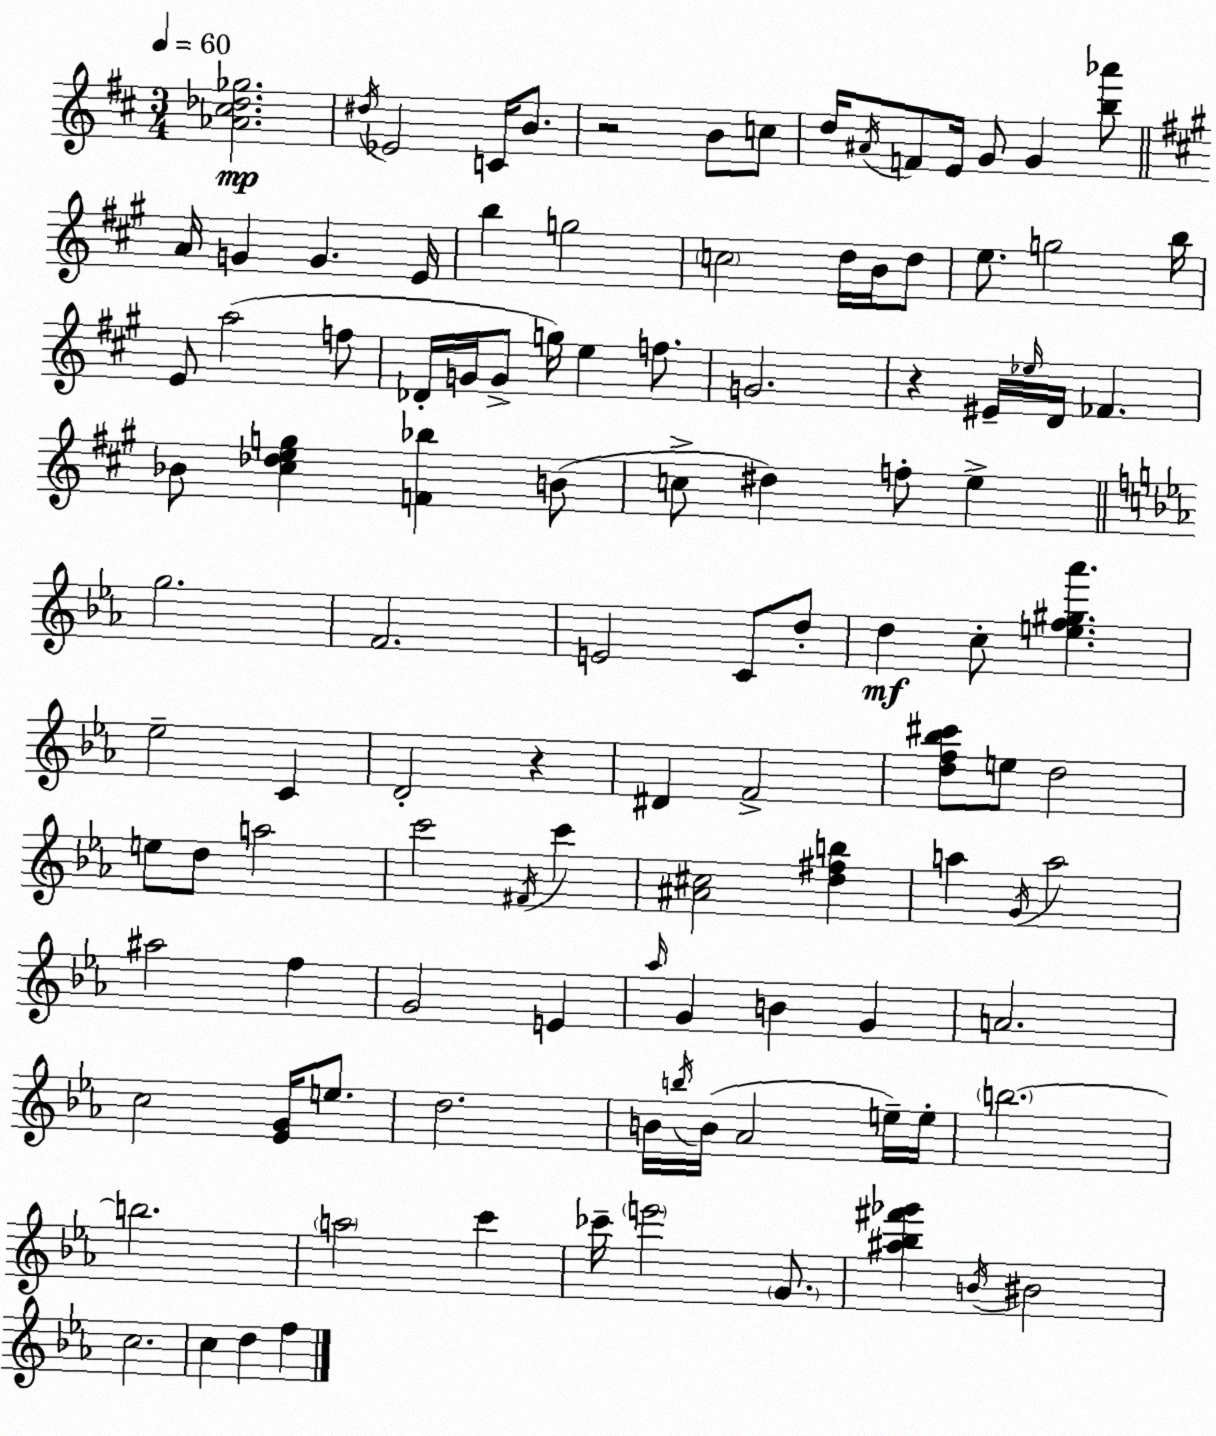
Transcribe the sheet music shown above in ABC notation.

X:1
T:
M:3/4
L:1/8
Q:1/4=60
K:D
!mp![_Ac_d_g]6 | {/^d/2} _E4 =C/2 B3/2 | z4 B =c | d/2 {/^A/2} =F E/2 G G2 [b_a'] ||
K:A
A/2 =G2 =G3 E/2 | b2 =g4 | =c4 d/2 B/2 d | e3/2 =g4 b/2 |
E (a4 =f | ._D/2 =G/2 !accent!=G =g/2) e2 =f3/2 | =G6 | z2 !tenuto!^E/2 {_e/2} D/2 _F3 |
_B [c_de=g]2 [=F_b]2 (=B | !accent!=c ^d2) .=f !accent!e2 ||
K:Eb
g6 | F6 | =E4 C .d | !mf!d2 .c [=ef^ga']3 |
!tenuto!e4 C2 | .D4 z2 | ^D2 !accent!F4 | [dfb^c'] =e d4 |
=e d =a4 | c'4 {/^F/2} c'2 | [^A^c]4 [d^f=b]2 | =a2 {/G/2} =a4 |
^a4 f2 | G4 =E2 | {a/2} G2 =B2 G2 | =A6 |
c4 [EG]/2 =e3/2 | d6 | =B/2 {/=b/2} (=B/2 A4 !tenuto!=e/2) .=e/2 | =b6- |
=b6 | =a4 c'2 | !tenuto!_c'/2 =e'4 G3/2 | [^ab^f'_g']2 {/=B/2} ^B4 |
c6 | c2 d2 f2 |]